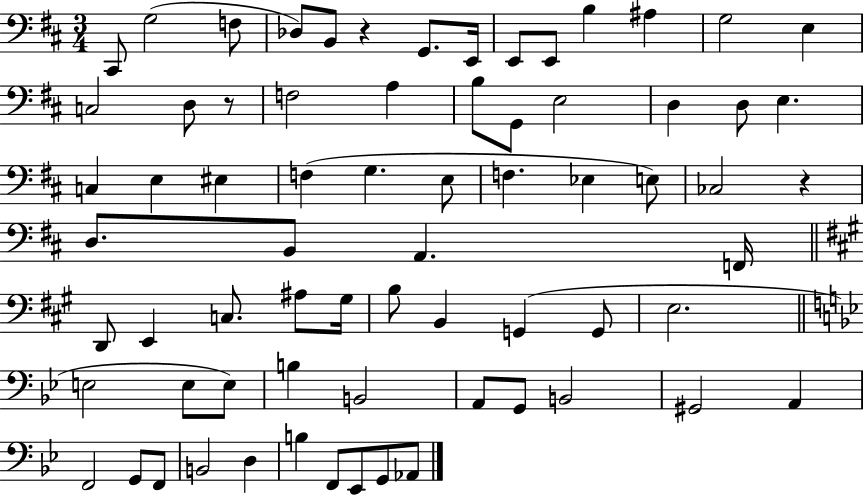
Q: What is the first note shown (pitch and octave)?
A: C#2